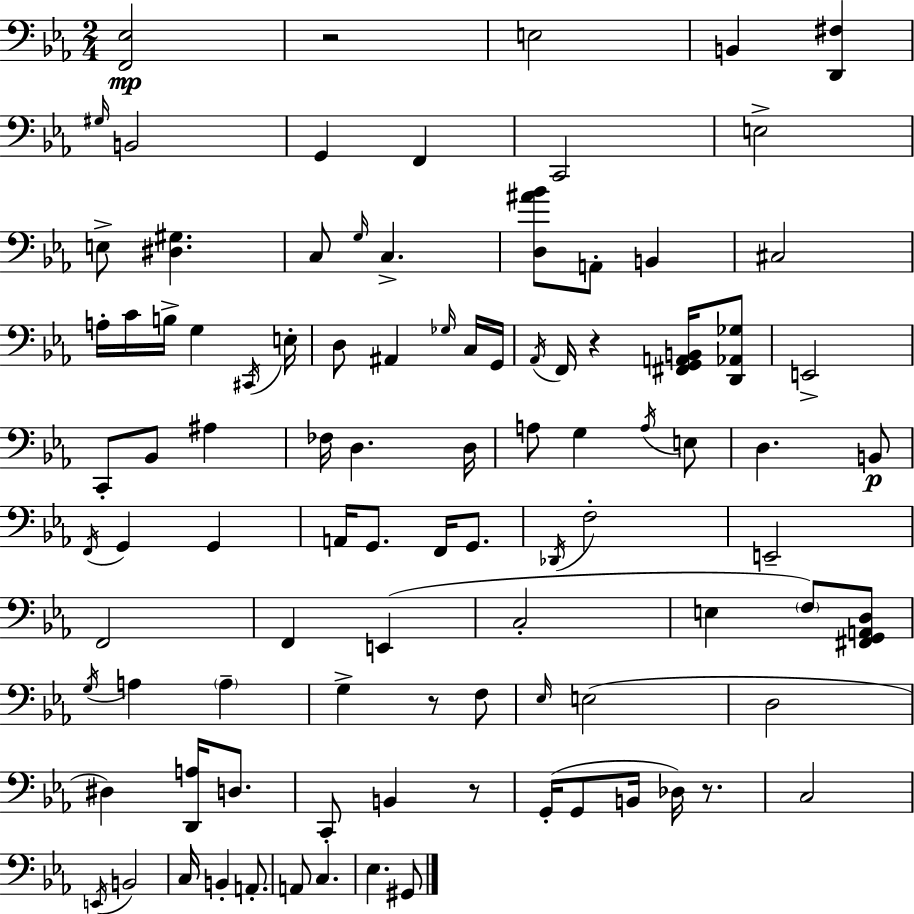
[F2,Eb3]/h R/h E3/h B2/q [D2,F#3]/q {G#3/s} B2/h G2/q F2/q C2/h E3/h E3/e [D#3,G#3]/q. C3/e {G3/s} C3/q. [D3,A#4,Bb4]/e A2/e B2/q C#3/h A3/s C4/s B3/s G3/q {C#2/s} E3/s D3/e A#2/q {Gb3/s} C3/s G2/s {Ab2/s} F2/s R/q [F#2,G2,A2,B2]/s [D2,Ab2,Gb3]/e E2/h C2/e Bb2/e A#3/q Fb3/s D3/q. D3/s A3/e G3/q {A3/s} E3/e D3/q. B2/e {F2/s} G2/q G2/q A2/s G2/e. F2/s G2/e. {Db2/s} F3/h E2/h F2/h F2/q E2/q C3/h E3/q F3/e [F#2,G2,A2,D3]/e {G3/s} A3/q A3/q G3/q R/e F3/e {Eb3/s} E3/h D3/h D#3/q [D2,A3]/s D3/e. C2/e B2/q R/e G2/s G2/e B2/s Db3/s R/e. C3/h {E2/s} B2/h C3/s B2/q A2/e. A2/e C3/q. Eb3/q. G#2/e